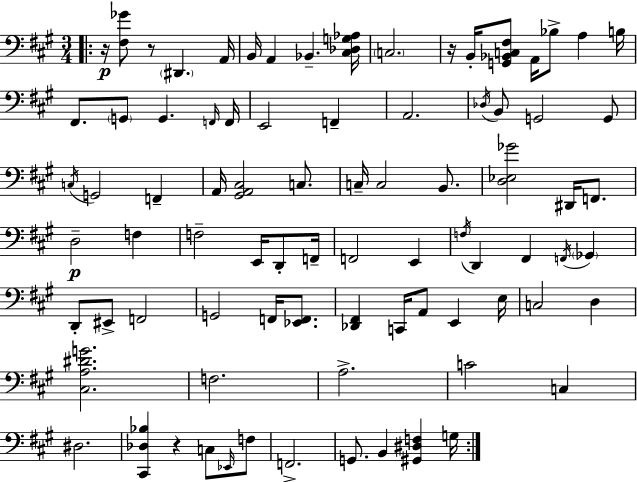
R/s [F#3,Gb4]/e R/e D#2/q. A2/s B2/s A2/q Bb2/q. [C#3,Db3,G3,Ab3]/s C3/h. R/s B2/s [G2,Bb2,C3,F#3]/e A2/s Bb3/e A3/q B3/s F#2/e. G2/e G2/q. {F2/s} F2/s E2/h F2/q A2/h. {Db3/s} B2/e G2/h G2/e {C3/s} G2/h F2/q A2/s [G#2,A2,C#3]/h C3/e. C3/s C3/h B2/e. [D3,Eb3,Gb4]/h D#2/s F2/e. D3/h F3/q F3/h E2/s D2/e F2/s F2/h E2/q {F3/s} D2/q F#2/q {F2/s} Gb2/q D2/e E#2/e F2/h G2/h F2/s [Eb2,F2]/e. [Db2,F#2]/q C2/s A2/e E2/q E3/s C3/h D3/q [C#3,A3,D#4,G4]/h. F3/h. A3/h. C4/h C3/q D#3/h. [C#2,Db3,Bb3]/q R/q C3/e {Eb2/s} F3/e F2/h. G2/e. B2/q [G#2,D#3,F3]/q G3/s